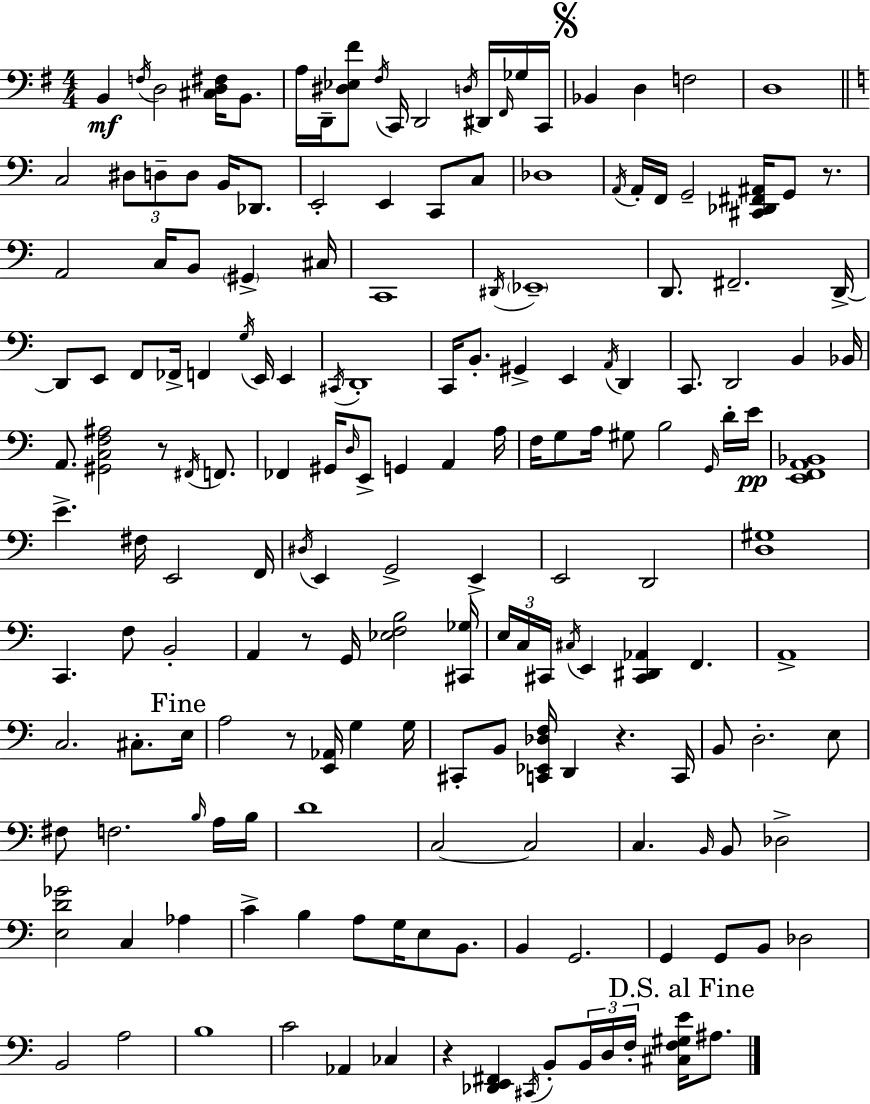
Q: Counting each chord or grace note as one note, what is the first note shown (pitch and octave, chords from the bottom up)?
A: B2